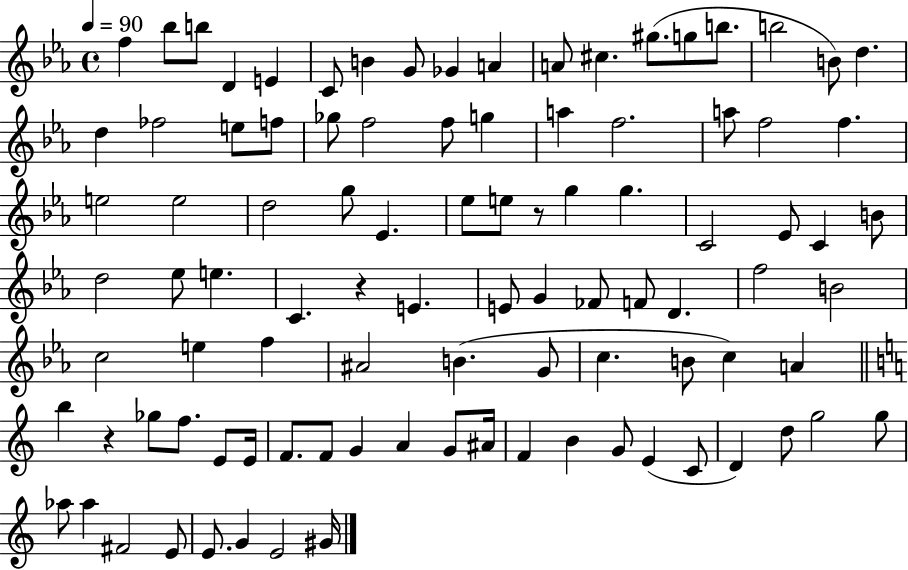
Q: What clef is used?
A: treble